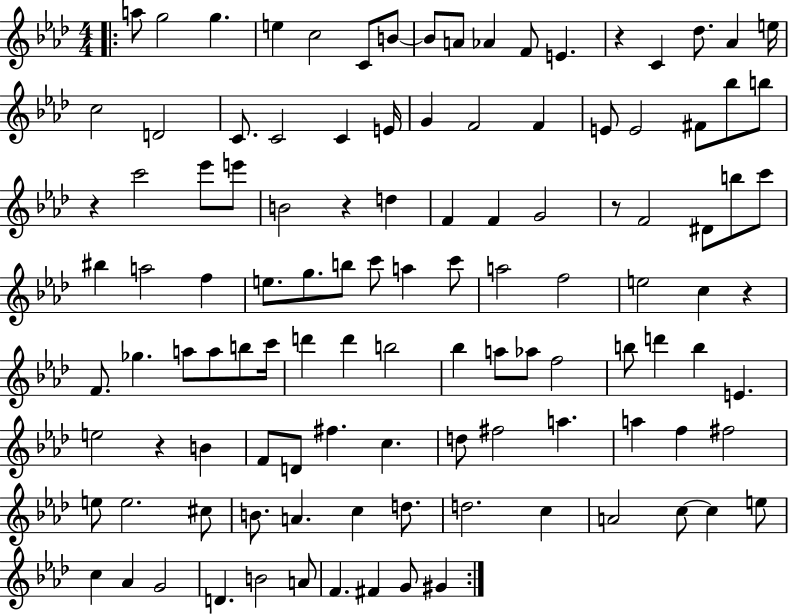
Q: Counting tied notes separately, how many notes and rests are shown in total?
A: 113